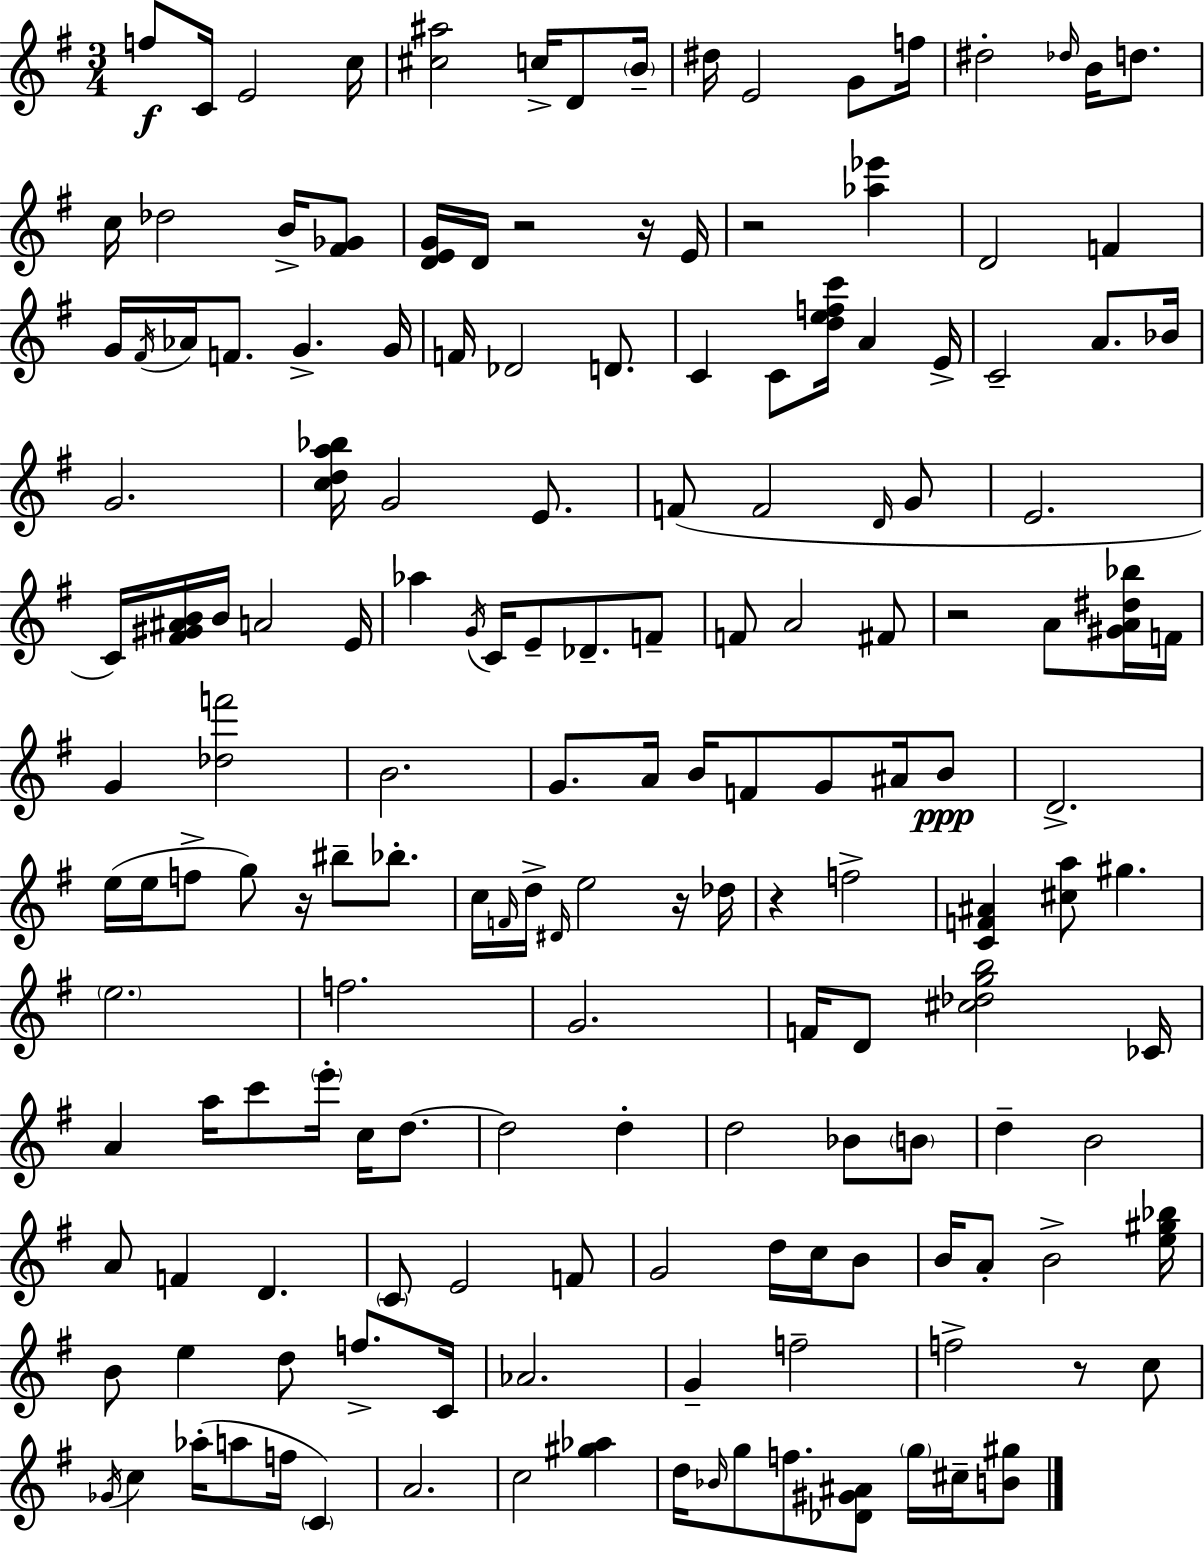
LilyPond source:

{
  \clef treble
  \numericTimeSignature
  \time 3/4
  \key g \major
  f''8\f c'16 e'2 c''16 | <cis'' ais''>2 c''16-> d'8 \parenthesize b'16-- | dis''16 e'2 g'8 f''16 | dis''2-. \grace { des''16 } b'16 d''8. | \break c''16 des''2 b'16-> <fis' ges'>8 | <d' e' g'>16 d'16 r2 r16 e'16 | r2 <aes'' ees'''>4 | d'2 f'4 | \break g'16 \acciaccatura { fis'16 } aes'16 f'8. g'4.-> g'16 | f'16 des'2 d'8. | c'4 c'8 <d'' e'' f'' c'''>16 a'4 e'16-> | c'2-- a'8. bes'16 | \break g'2. | <c'' d'' a'' bes''>16 g'2 e'8. | f'8( f'2 \grace { d'16 } g'8 | e'2. | \break c'16) <fis' gis' ais' b'>16 b'16 a'2 e'16 | aes''4 \acciaccatura { g'16 } c'16 e'8-- des'8.-- f'8-- | f'8 a'2 fis'8 | r2 a'8 <gis' a' dis'' bes''>16 f'16 | \break g'4 <des'' f'''>2 | b'2. | g'8. a'16 b'16 f'8 g'8 ais'16 b'8\ppp | d'2.-> | \break e''16( e''16 f''8-> g''8) r16 bis''8-- bes''8.-. | c''16 \grace { f'16 } d''16-> \grace { dis'16 } e''2 r16 des''16 | r4 f''2-> | <c' f' ais'>4 <cis'' a''>8 gis''4. | \break \parenthesize e''2. | f''2. | g'2. | f'16 d'8 <cis'' des'' g'' b''>2 ces'16 | \break a'4 a''16 c'''8 \parenthesize e'''16-. c''16 d''8.~ | d''2 d''4-. | d''2 bes'8 \parenthesize b'8 | d''4-- b'2 | \break a'8 f'4 d'4. | \parenthesize c'8 e'2 f'8 | g'2 d''16 c''16 b'8 | b'16 a'8-. b'2-> <e'' gis'' bes''>16 | \break b'8 e''4 d''8 f''8.-> c'16 | aes'2. | g'4-- f''2-- | f''2-> r8 c''8 | \break \acciaccatura { ges'16 } c''4 aes''16-.( a''8 f''16 \parenthesize c'4) | a'2. | c''2 <gis'' aes''>4 | d''16 \grace { bes'16 } g''8 f''8. <des' gis' ais'>8 \parenthesize g''16 cis''16-- <b' gis''>8 | \break \bar "|."
}